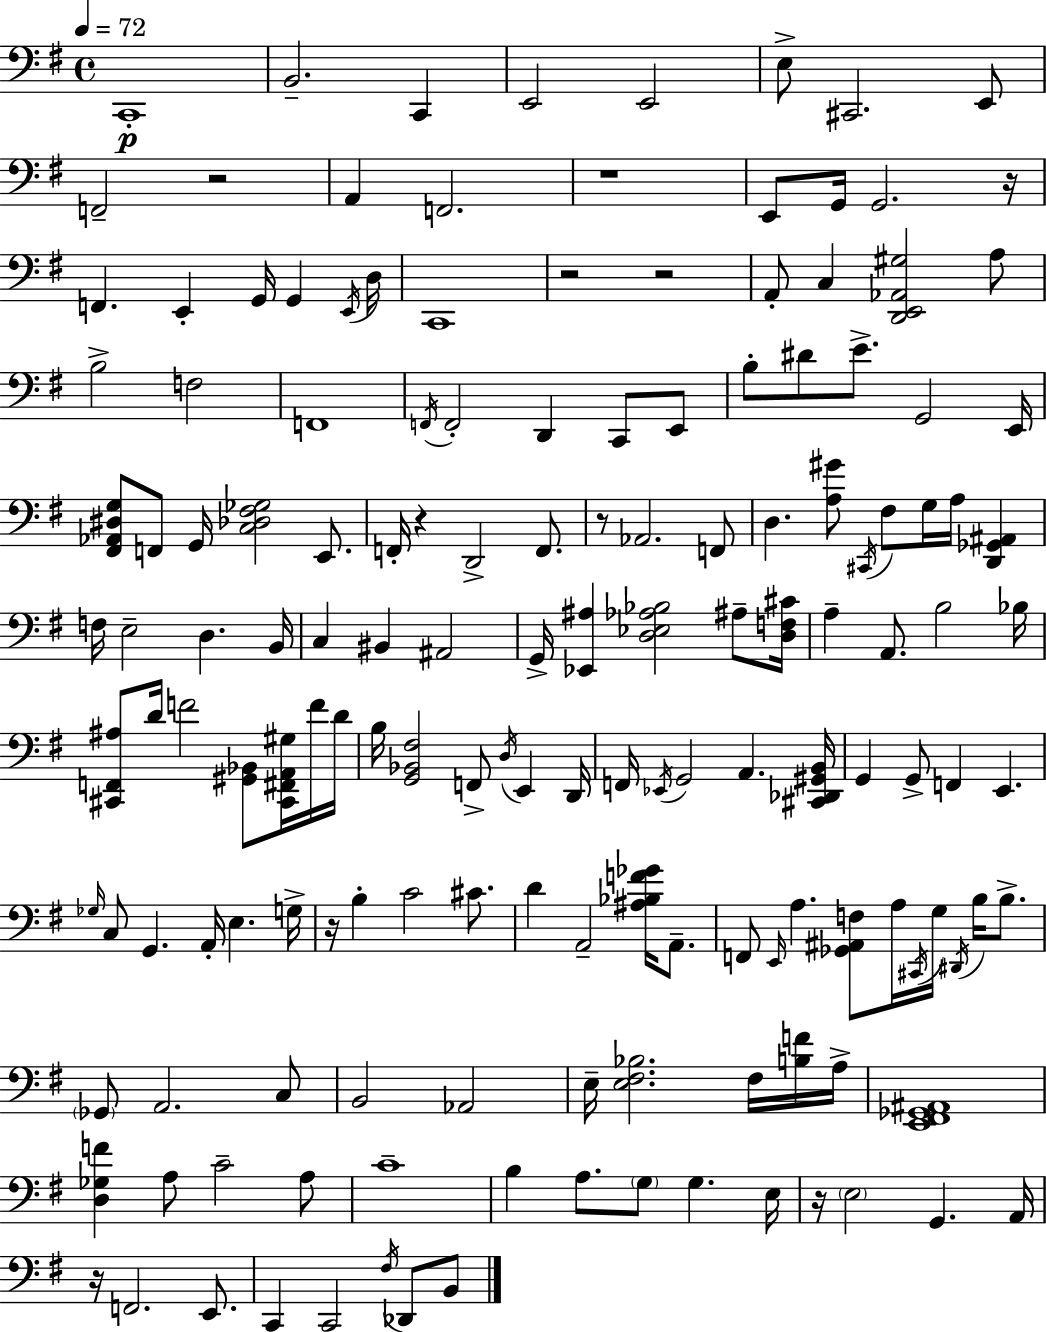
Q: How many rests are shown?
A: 10